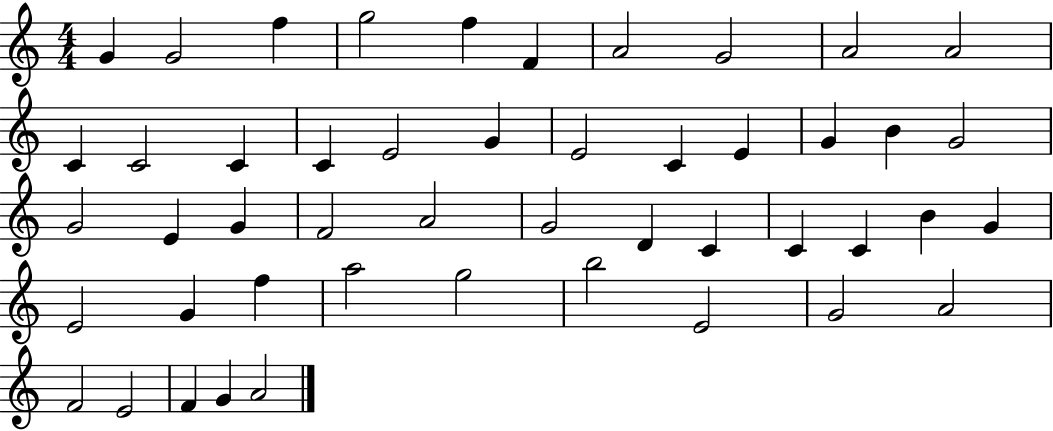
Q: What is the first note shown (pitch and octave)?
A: G4